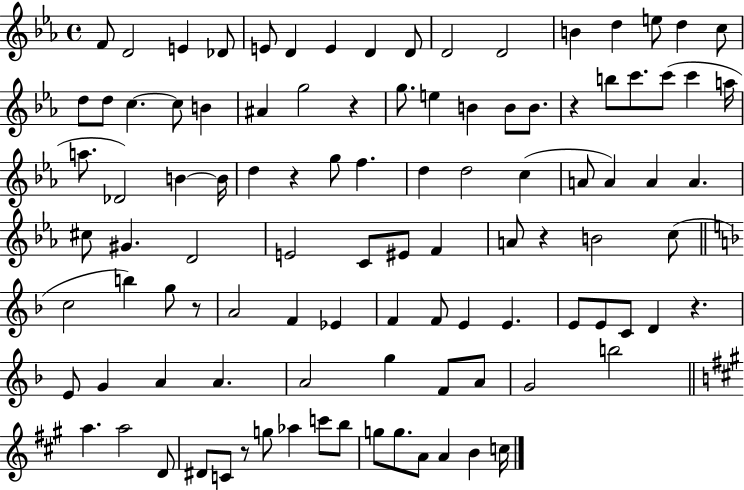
X:1
T:
M:C
L:1/8
K:Eb
F D4 =E2 _D | =E D2 =E2 D2 D | D4 D4 | =B2 d2 =e d2 c |
d d c3- c =B2 | ^A2 g4 z2 | g3/2 =e2 =B2 =B =B3/2 | z2 =b c'3/2 (c' c'2 =a/2 |
=a3/2 _D4) =B2- =B/2 | d2 z2 g f3 | d2 d4 (c2 | =A =A2) =A2 =A3 |
^c ^G3 D4 | =E4 C ^E F2 | =A z2 =B4 (c ||
K:Dm
c4 =b2) g z | A4 F2 _E2 | F2 F E2 E3 | E E C D2 z3 |
E G2 A2 A3 | A4 g2 F A | G4 =b4 ||
K:A
a3 a4 D | ^D =C z =g _a2 =c' b | =g =g3/2 A A2 B2 =c/2 |]